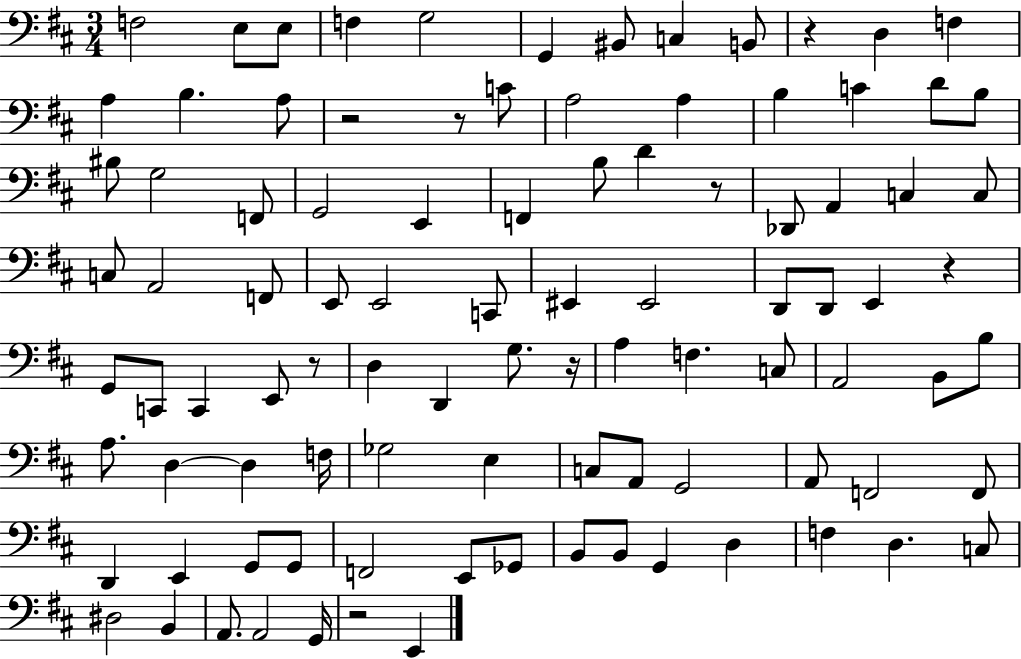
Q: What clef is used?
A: bass